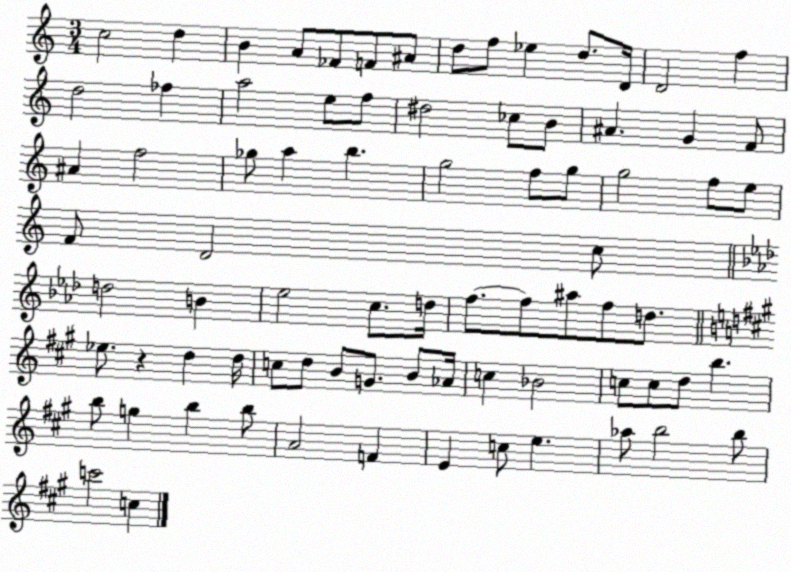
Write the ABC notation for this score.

X:1
T:
M:3/4
L:1/8
K:C
c4 d2 | B2 A _F =F ^A | d f _e2 d3/2 D/2 | D4 f2 |
d4 _f2 | a4 e f | ^d4 _c B | ^A3 G2 F |
^A2 f4 | _g a2 b3 | g4 f g | g4 f e |
F D4 c ||
K:Fm
=d4 =B2 | e4 c3/2 =d/2 | f3/2- f ^a f =d3/2 ||
K:A
_e3/2 z2 d2 d/2 | =c d B =G3/2 B _A/2 | =c2 _B4 | =c =c d b3 |
b =g2 b2 b | A4 =F2 | E2 =c e3 | _a b4 b |
=c'4 =c2 |]